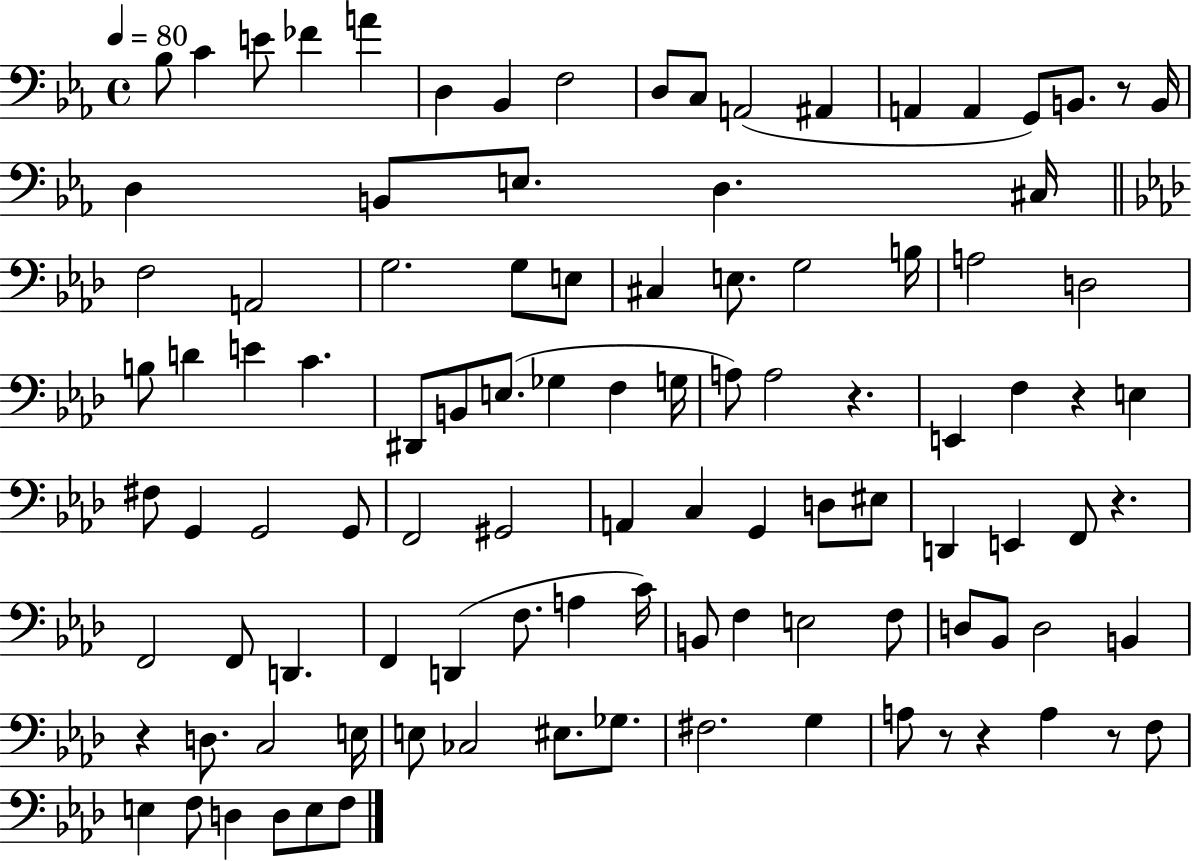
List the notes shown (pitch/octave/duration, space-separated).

Bb3/e C4/q E4/e Fb4/q A4/q D3/q Bb2/q F3/h D3/e C3/e A2/h A#2/q A2/q A2/q G2/e B2/e. R/e B2/s D3/q B2/e E3/e. D3/q. C#3/s F3/h A2/h G3/h. G3/e E3/e C#3/q E3/e. G3/h B3/s A3/h D3/h B3/e D4/q E4/q C4/q. D#2/e B2/e E3/e. Gb3/q F3/q G3/s A3/e A3/h R/q. E2/q F3/q R/q E3/q F#3/e G2/q G2/h G2/e F2/h G#2/h A2/q C3/q G2/q D3/e E#3/e D2/q E2/q F2/e R/q. F2/h F2/e D2/q. F2/q D2/q F3/e. A3/q C4/s B2/e F3/q E3/h F3/e D3/e Bb2/e D3/h B2/q R/q D3/e. C3/h E3/s E3/e Cb3/h E#3/e. Gb3/e. F#3/h. G3/q A3/e R/e R/q A3/q R/e F3/e E3/q F3/e D3/q D3/e E3/e F3/e